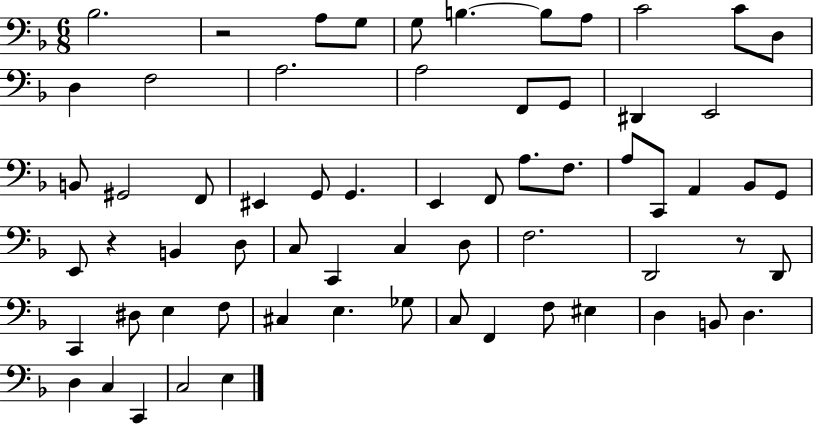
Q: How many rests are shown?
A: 3